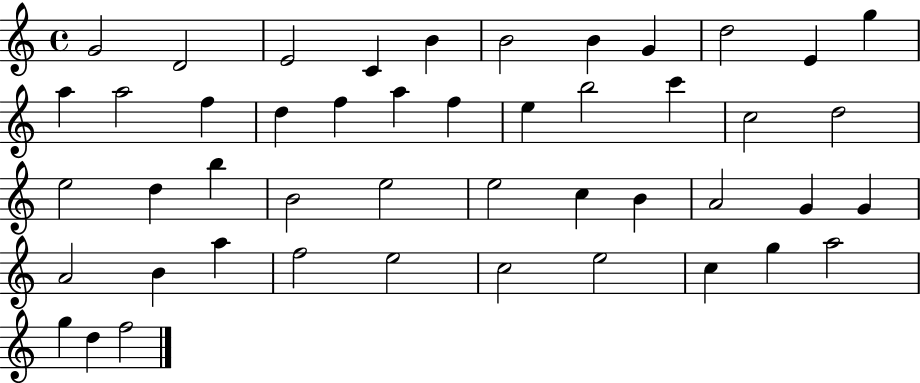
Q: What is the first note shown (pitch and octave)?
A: G4